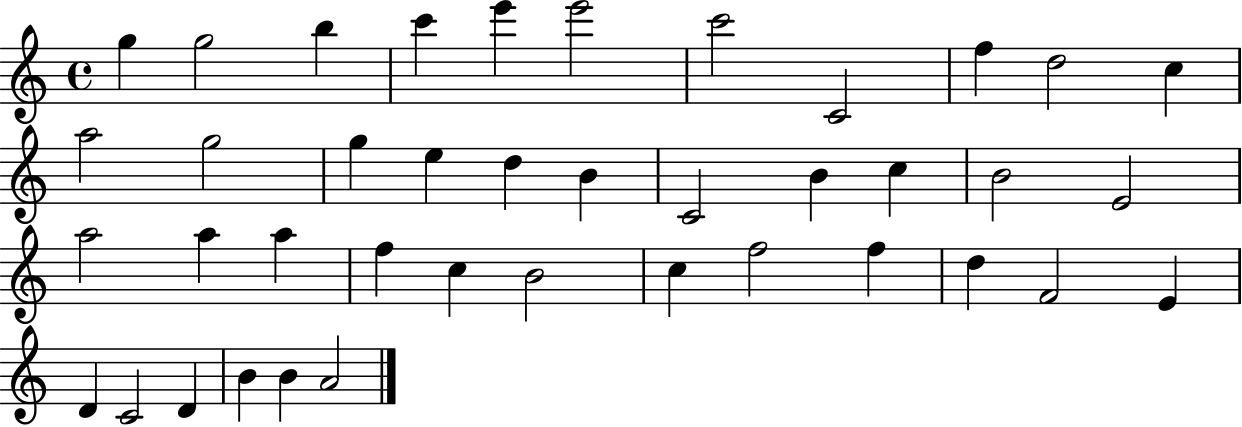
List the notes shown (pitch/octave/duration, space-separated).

G5/q G5/h B5/q C6/q E6/q E6/h C6/h C4/h F5/q D5/h C5/q A5/h G5/h G5/q E5/q D5/q B4/q C4/h B4/q C5/q B4/h E4/h A5/h A5/q A5/q F5/q C5/q B4/h C5/q F5/h F5/q D5/q F4/h E4/q D4/q C4/h D4/q B4/q B4/q A4/h